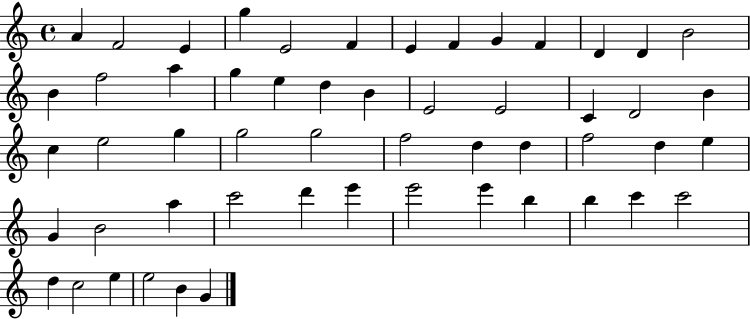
{
  \clef treble
  \time 4/4
  \defaultTimeSignature
  \key c \major
  a'4 f'2 e'4 | g''4 e'2 f'4 | e'4 f'4 g'4 f'4 | d'4 d'4 b'2 | \break b'4 f''2 a''4 | g''4 e''4 d''4 b'4 | e'2 e'2 | c'4 d'2 b'4 | \break c''4 e''2 g''4 | g''2 g''2 | f''2 d''4 d''4 | f''2 d''4 e''4 | \break g'4 b'2 a''4 | c'''2 d'''4 e'''4 | e'''2 e'''4 b''4 | b''4 c'''4 c'''2 | \break d''4 c''2 e''4 | e''2 b'4 g'4 | \bar "|."
}